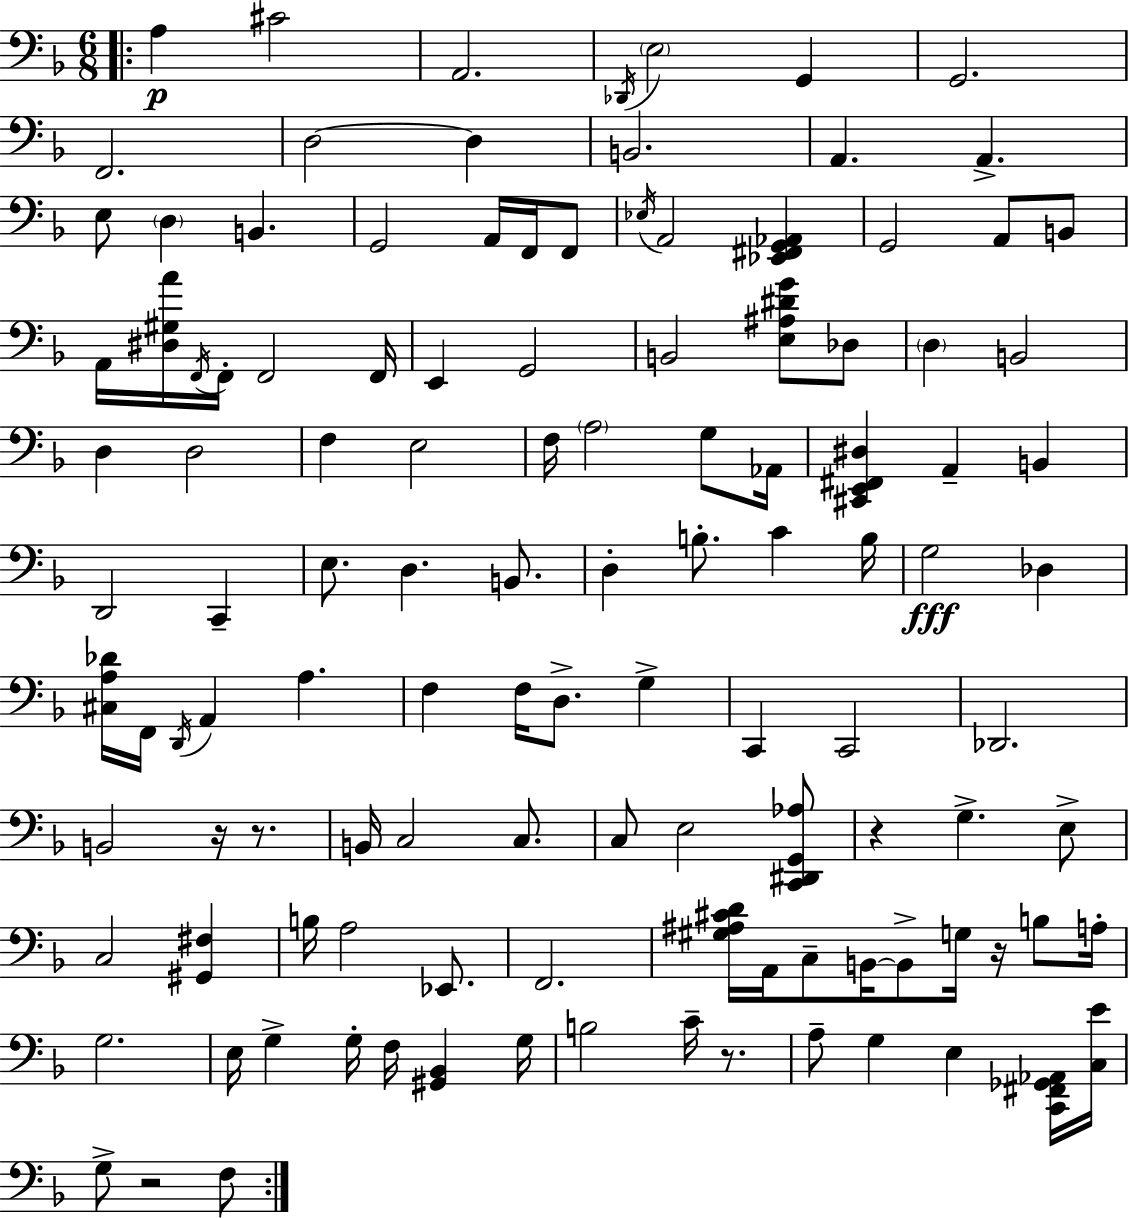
{
  \clef bass
  \numericTimeSignature
  \time 6/8
  \key f \major
  \repeat volta 2 { \bar ".|:" a4\p cis'2 | a,2. | \acciaccatura { des,16 } \parenthesize e2 g,4 | g,2. | \break f,2. | d2~ d4 | b,2. | a,4. a,4.-> | \break e8 \parenthesize d4 b,4. | g,2 a,16 f,16 f,8 | \acciaccatura { ees16 } a,2 <ees, fis, g, aes,>4 | g,2 a,8 b,8 | \break a,16 <dis gis a'>16 \acciaccatura { f,16 } f,16-. f,2 f,16 | e,4 g,2 | b,2 <e ais dis' g'>8 des8 | \parenthesize d4 b,2 | \break d4 d2 | f4 e2 | f16 \parenthesize a2 g8 aes,16 | <cis, e, fis, dis>4 a,4-- b,4 | \break d,2 c,4-- | e8. d4. b,8. | d4-. b8.-. c'4 b16 | g2\fff des4 | \break <cis a des'>16 f,16 \acciaccatura { d,16 } a,4 a4. | f4 f16 d8.-> g4-> | c,4 c,2 | des,2. | \break b,2 r16 r8. | b,16 c2 c8. | c8 e2 <c, dis, g, aes>8 | r4 g4.-> e8-> | \break c2 <gis, fis>4 | b16 a2 ees,8. | f,2. | <gis ais cis' d'>16 a,16 c8-- b,16~ b,8-> g16 r16 b8 a16-. | \break g2. | e16 g4-> g16-. f16 <gis, bes,>4 g16 | b2 c'16-- r8. | a8-- g4 e4 <c, fis, ges, aes,>16 <c e'>16 | \break g8-> r2 f8 | }
}